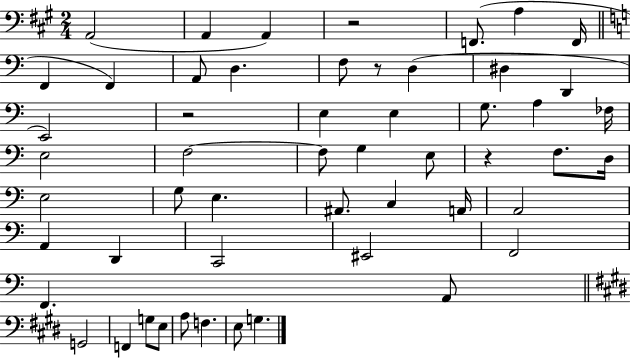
X:1
T:
M:2/4
L:1/8
K:A clef=bass
(A,,4 | A,,2 A,,2) | z4 | (=F,,3/2 A,2 =F,,/2 ||
K:Am clef=bass
F,,2 F,,2) | A,, D,3 | F, z (D,2 | ^D,2 =D,,2 |
E,,4) | z4 | E,2 E,2 | G,3/2 A,2 _F,/2 |
E,4 | F,4- | F, G,2 E, | z2 F,3/2 D,/2 |
E,4 | G, E,3 | ^A,,3/2 C,2 =A,,/2 | A,,4 |
A,,2 D,,2 | C,,4 | ^E,,4 | F,,4 |
F,,3 A,, ||
K:E clef=bass
=G,,4 | =F,,2 =G, E, | A, =F,3 | E, =G,3 |]